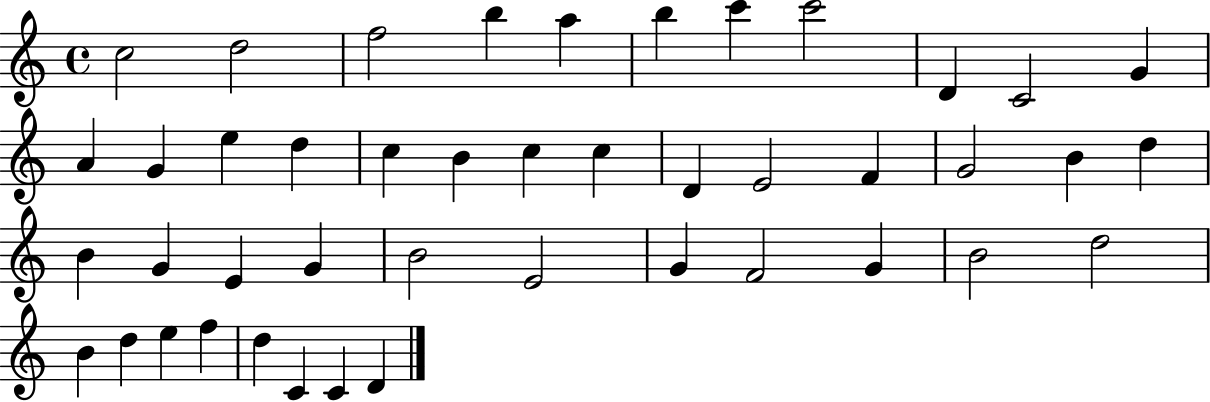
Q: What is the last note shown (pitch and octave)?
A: D4